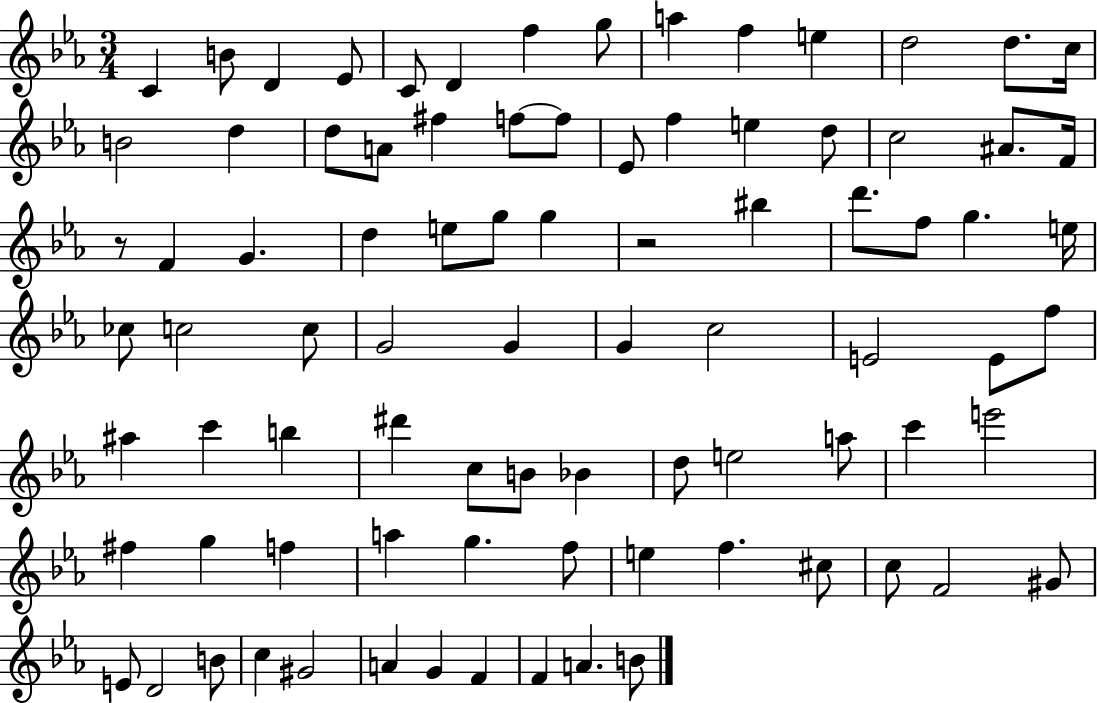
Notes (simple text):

C4/q B4/e D4/q Eb4/e C4/e D4/q F5/q G5/e A5/q F5/q E5/q D5/h D5/e. C5/s B4/h D5/q D5/e A4/e F#5/q F5/e F5/e Eb4/e F5/q E5/q D5/e C5/h A#4/e. F4/s R/e F4/q G4/q. D5/q E5/e G5/e G5/q R/h B#5/q D6/e. F5/e G5/q. E5/s Cb5/e C5/h C5/e G4/h G4/q G4/q C5/h E4/h E4/e F5/e A#5/q C6/q B5/q D#6/q C5/e B4/e Bb4/q D5/e E5/h A5/e C6/q E6/h F#5/q G5/q F5/q A5/q G5/q. F5/e E5/q F5/q. C#5/e C5/e F4/h G#4/e E4/e D4/h B4/e C5/q G#4/h A4/q G4/q F4/q F4/q A4/q. B4/e